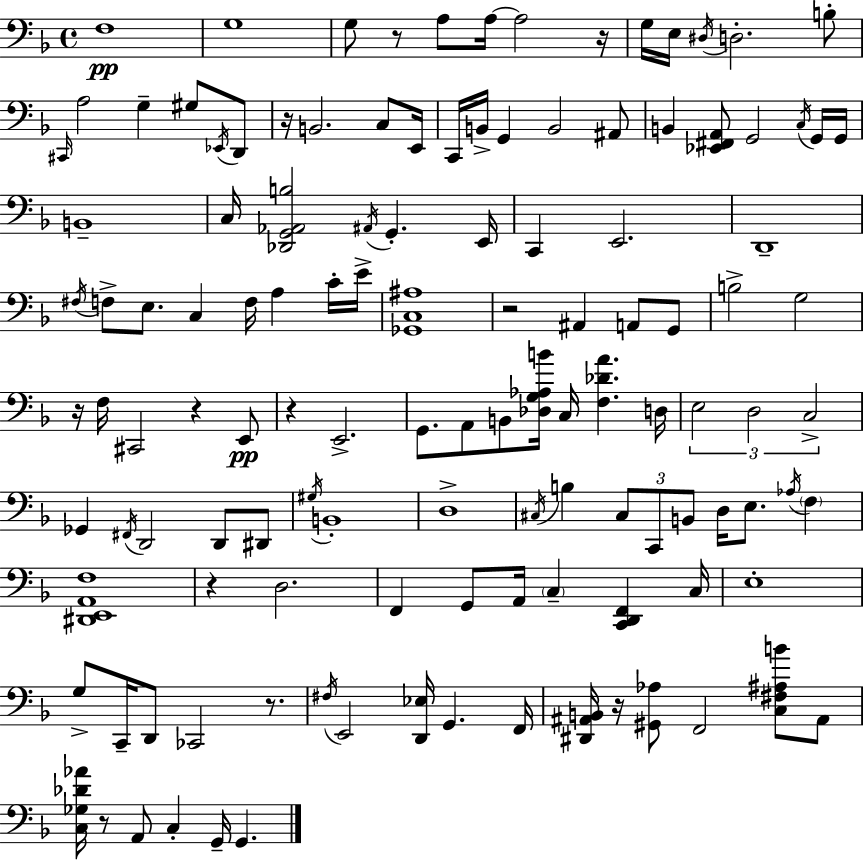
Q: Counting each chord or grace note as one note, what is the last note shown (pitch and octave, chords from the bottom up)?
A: G2